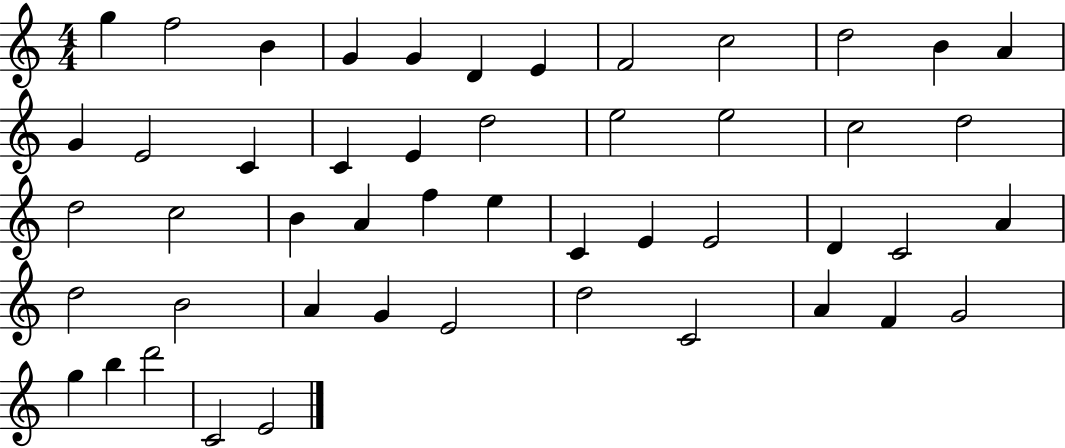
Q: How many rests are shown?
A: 0